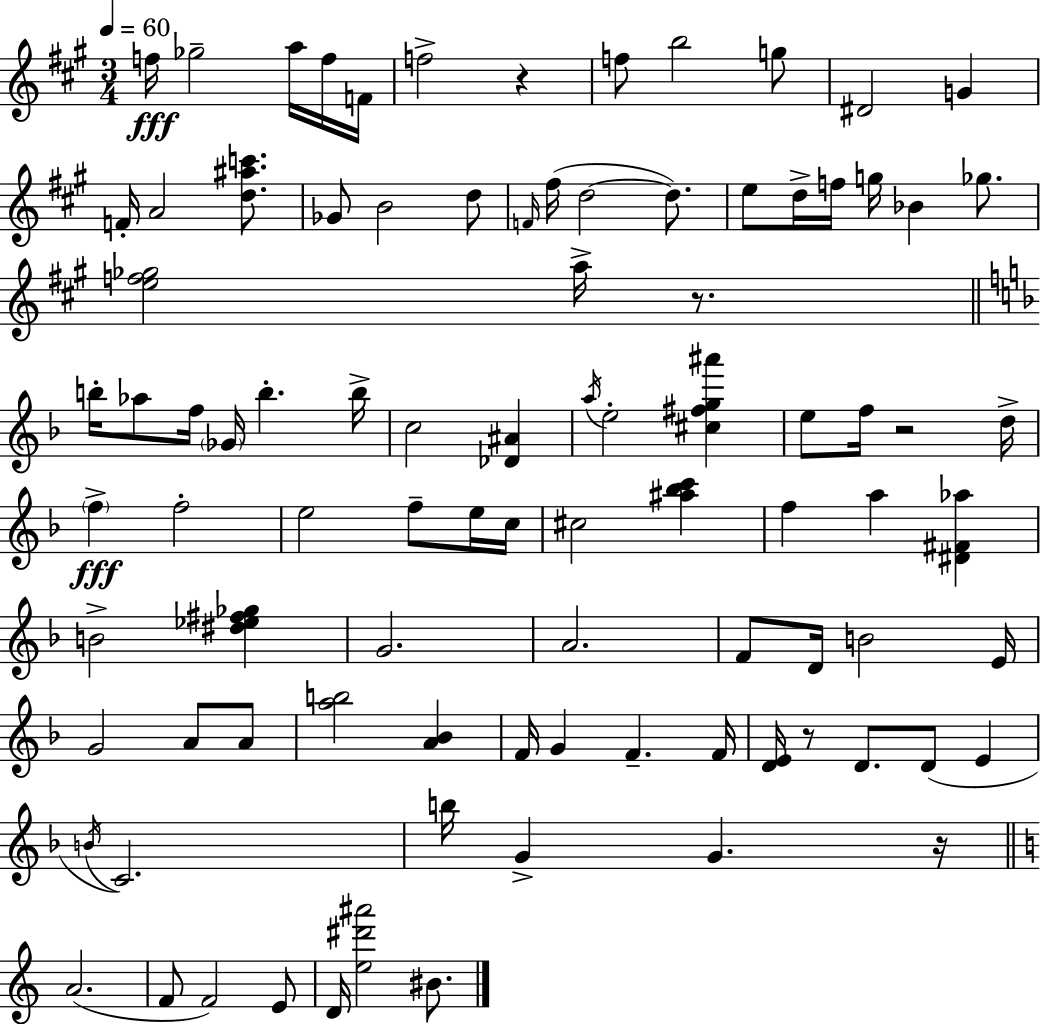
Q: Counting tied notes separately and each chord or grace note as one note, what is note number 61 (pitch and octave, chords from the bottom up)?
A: B4